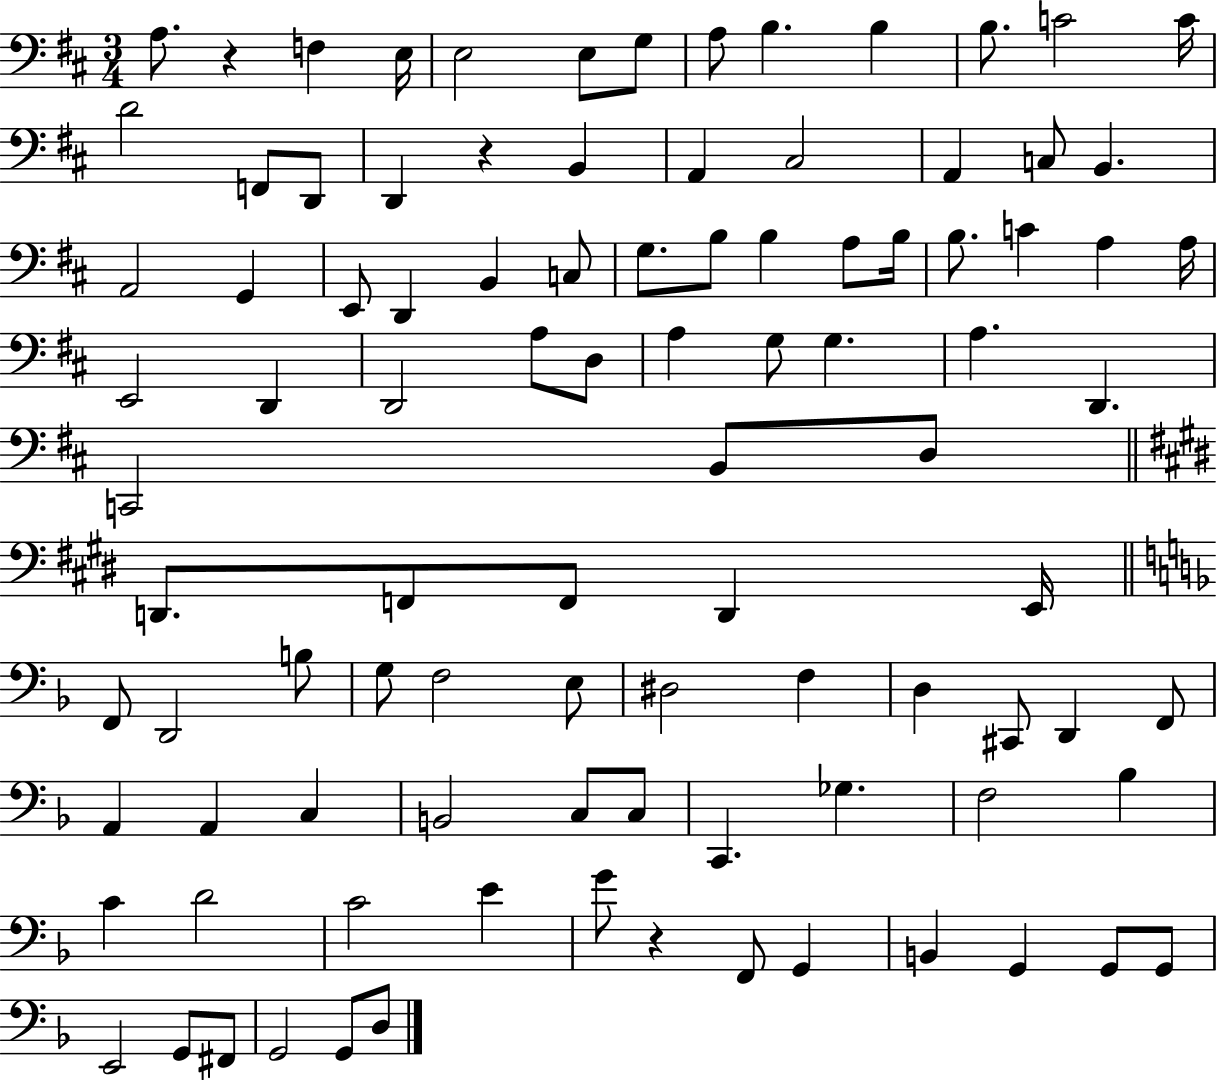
{
  \clef bass
  \numericTimeSignature
  \time 3/4
  \key d \major
  a8. r4 f4 e16 | e2 e8 g8 | a8 b4. b4 | b8. c'2 c'16 | \break d'2 f,8 d,8 | d,4 r4 b,4 | a,4 cis2 | a,4 c8 b,4. | \break a,2 g,4 | e,8 d,4 b,4 c8 | g8. b8 b4 a8 b16 | b8. c'4 a4 a16 | \break e,2 d,4 | d,2 a8 d8 | a4 g8 g4. | a4. d,4. | \break c,2 b,8 d8 | \bar "||" \break \key e \major d,8. f,8 f,8 d,4 e,16 | \bar "||" \break \key f \major f,8 d,2 b8 | g8 f2 e8 | dis2 f4 | d4 cis,8 d,4 f,8 | \break a,4 a,4 c4 | b,2 c8 c8 | c,4. ges4. | f2 bes4 | \break c'4 d'2 | c'2 e'4 | g'8 r4 f,8 g,4 | b,4 g,4 g,8 g,8 | \break e,2 g,8 fis,8 | g,2 g,8 d8 | \bar "|."
}